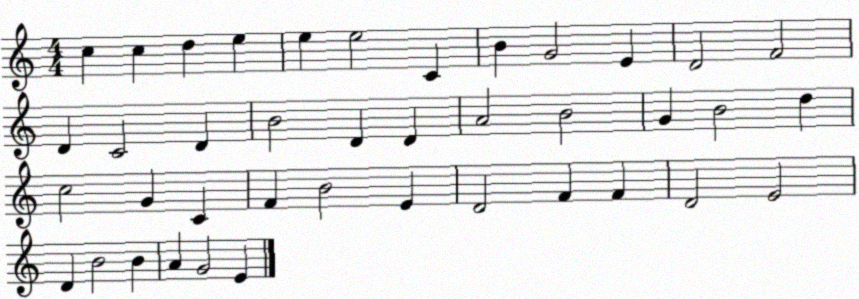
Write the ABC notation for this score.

X:1
T:
M:4/4
L:1/8
K:C
c2 c2 d2 e2 | e2 e4 C2 | B2 G4 E2 | D4 F4 |
D2 C4 D2 | B4 D2 D2 | A4 B4 | G2 B4 d2 |
c4 G2 C2 | F2 B4 E2 | D4 F2 F2 | D4 E4 |
D2 B4 B2 | A2 G4 E2 |]